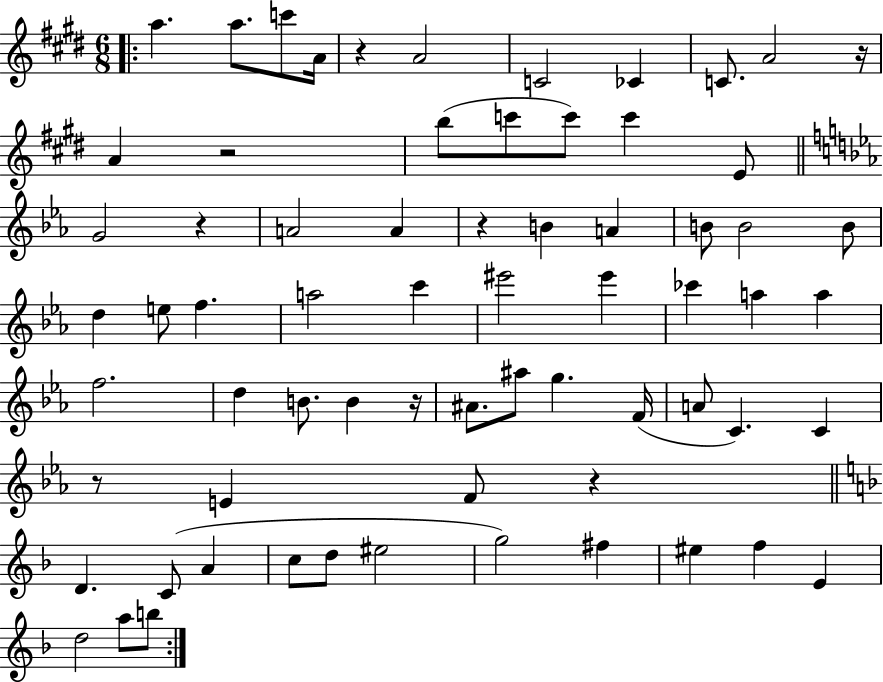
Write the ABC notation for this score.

X:1
T:
M:6/8
L:1/8
K:E
|: a3 a3/2 =c' A/2 | z2 A4 | =C4 _C2 | =C3/2 A4 z/2 |
A2 z4 | (b =c' =c') =c'2 E ||
K:Cm
G4 z2 | =A4 =A2 | z2 =B2 =A2 | =B =B4 =B |
d2 =e f3 | =a4 c'2 | ^e'4 ^e'2 | _c'2 =a2 =a2 |
f6 | d2 =B3/2 =B2 z/2 | ^A3/2 ^a g3 (F/2 | =A C3) C2 |
z =E2 F z2 ||
K:F
D3 (C A2 | c d ^e4 | g4) ^f2 | ^e2 f2 =E2 |
d4 a =b :|